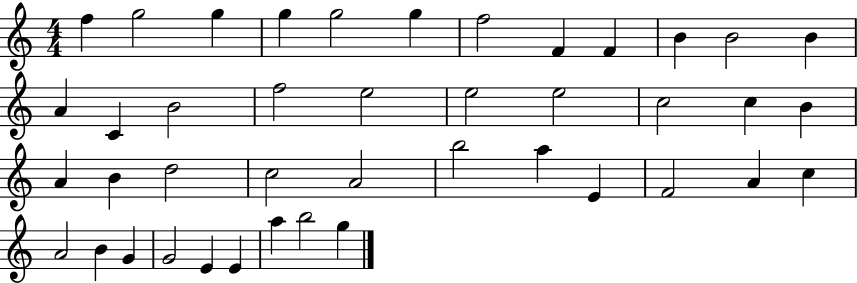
F5/q G5/h G5/q G5/q G5/h G5/q F5/h F4/q F4/q B4/q B4/h B4/q A4/q C4/q B4/h F5/h E5/h E5/h E5/h C5/h C5/q B4/q A4/q B4/q D5/h C5/h A4/h B5/h A5/q E4/q F4/h A4/q C5/q A4/h B4/q G4/q G4/h E4/q E4/q A5/q B5/h G5/q